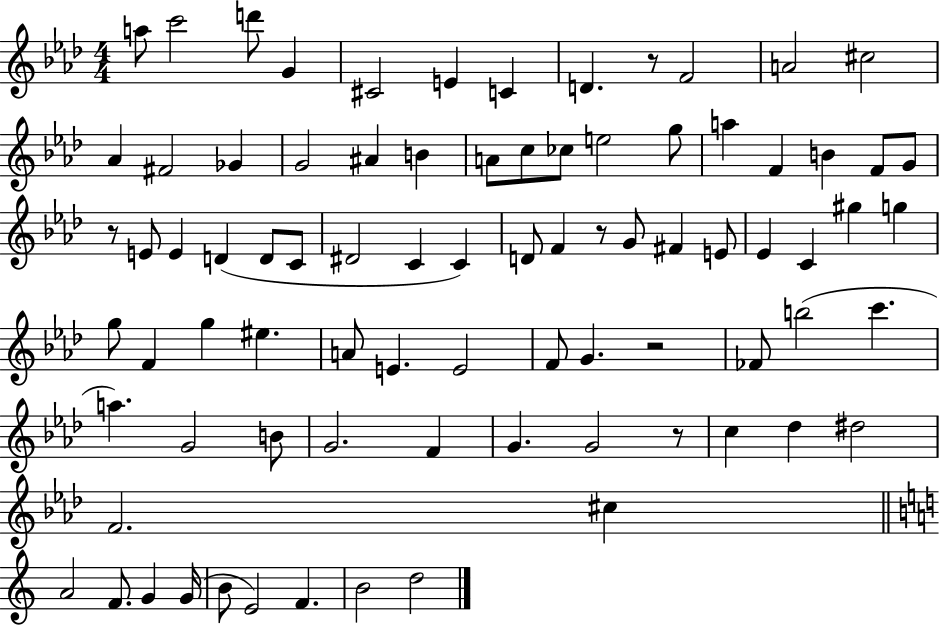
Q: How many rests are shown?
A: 5